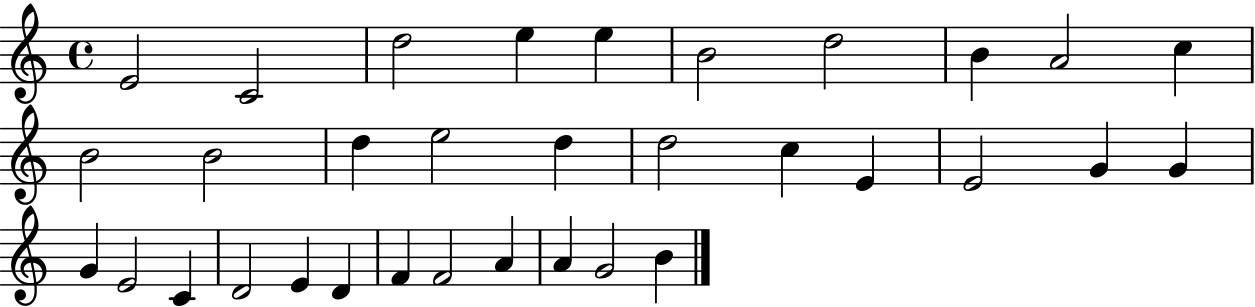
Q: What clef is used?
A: treble